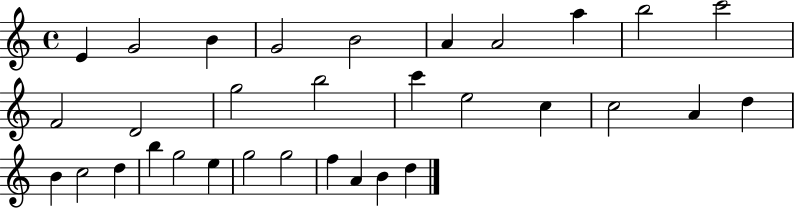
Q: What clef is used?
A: treble